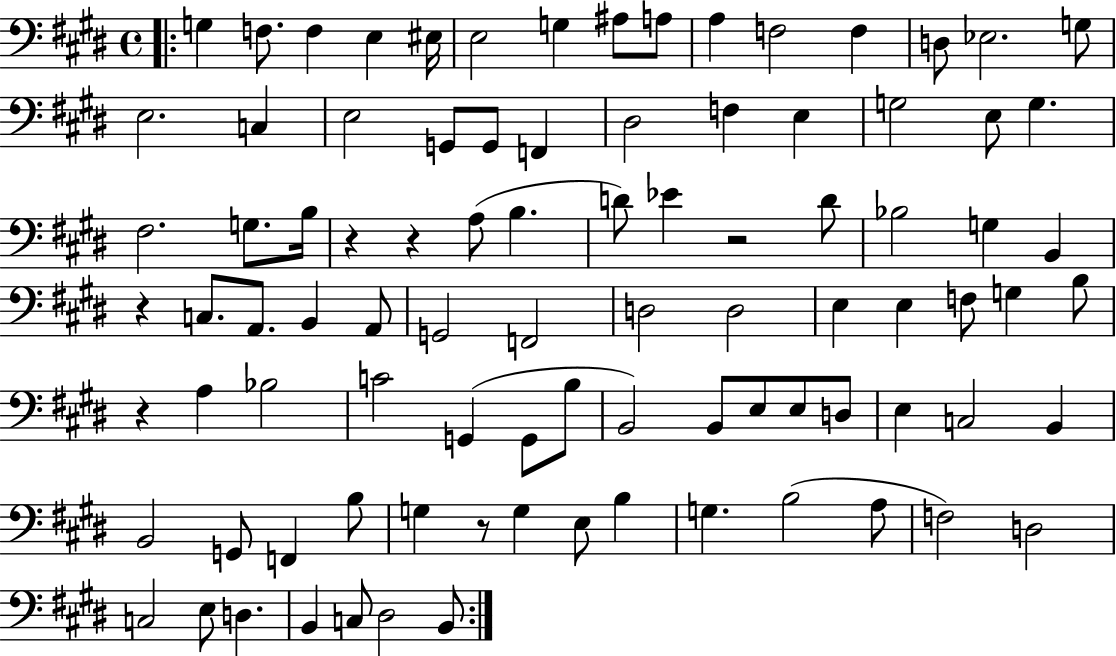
X:1
T:
M:C
L:1/8
K:E clef=bass
|: =G,2 =F,3/2 =F,2 E,2 ^E,/2 | E,4 =G,2 ^A, =A, | A,2 =F,4 =F,2 | =D, _E,6 =G, |
E,6 =C,2 | E,4 =G,, =G,, =F,,2 | D,4 =F,2 E,2 | =G,4 E, =G,3 |
F,6 =G,3/2 B,/2 | z2 z2 (A, B,3 | =D) _E2 z4 =D | _B,4 =G,2 =B,,2 |
z2 =C,3/2 A,,3/2 B,,2 A,, | =G,,4 =F,,4 | =D,4 =D,4 | E,2 E,2 =F, =G,2 B, |
z2 A,2 _B,4 | =C4 (=G,,2 =G,, B, | B,,4) B,, E, E, =D, | E,2 =C,4 B,,2 |
B,,4 =G,, =F,,2 B, | =G,2 z =G,2 E, B,2 | =G,3 (B,4 A, | =F,4) =D,4 |
=C,4 E, =D,3 | B,,2 =C, D,4 B,, :|